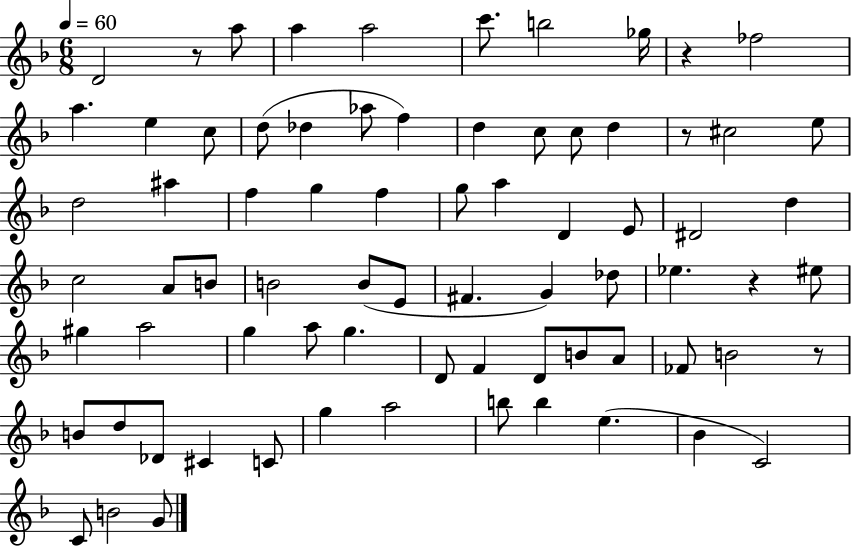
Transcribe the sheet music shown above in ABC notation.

X:1
T:
M:6/8
L:1/8
Q:1/4=60
K:F
D4 z a | a2 a4 | c'3/2 =b4 _g/2 | z2 _f4 |
a3 e2 c | (d _d2 _a f2) | d2 c c d2 | z ^c4 e |
d4 ^a2 | f2 g2 f2 | g a2 D2 E | ^D4 =d2 |
c4 A =B | =B4 (=B E | ^F3 G2) _d | _e3 z2 ^e |
^g2 a4 | g2 a g3 | D F2 D =B A | _F =B4 z |
=B d _D ^C2 =C | g2 a4 | =b =b2 (e3 | B2 C4) |
C =B4 G |]